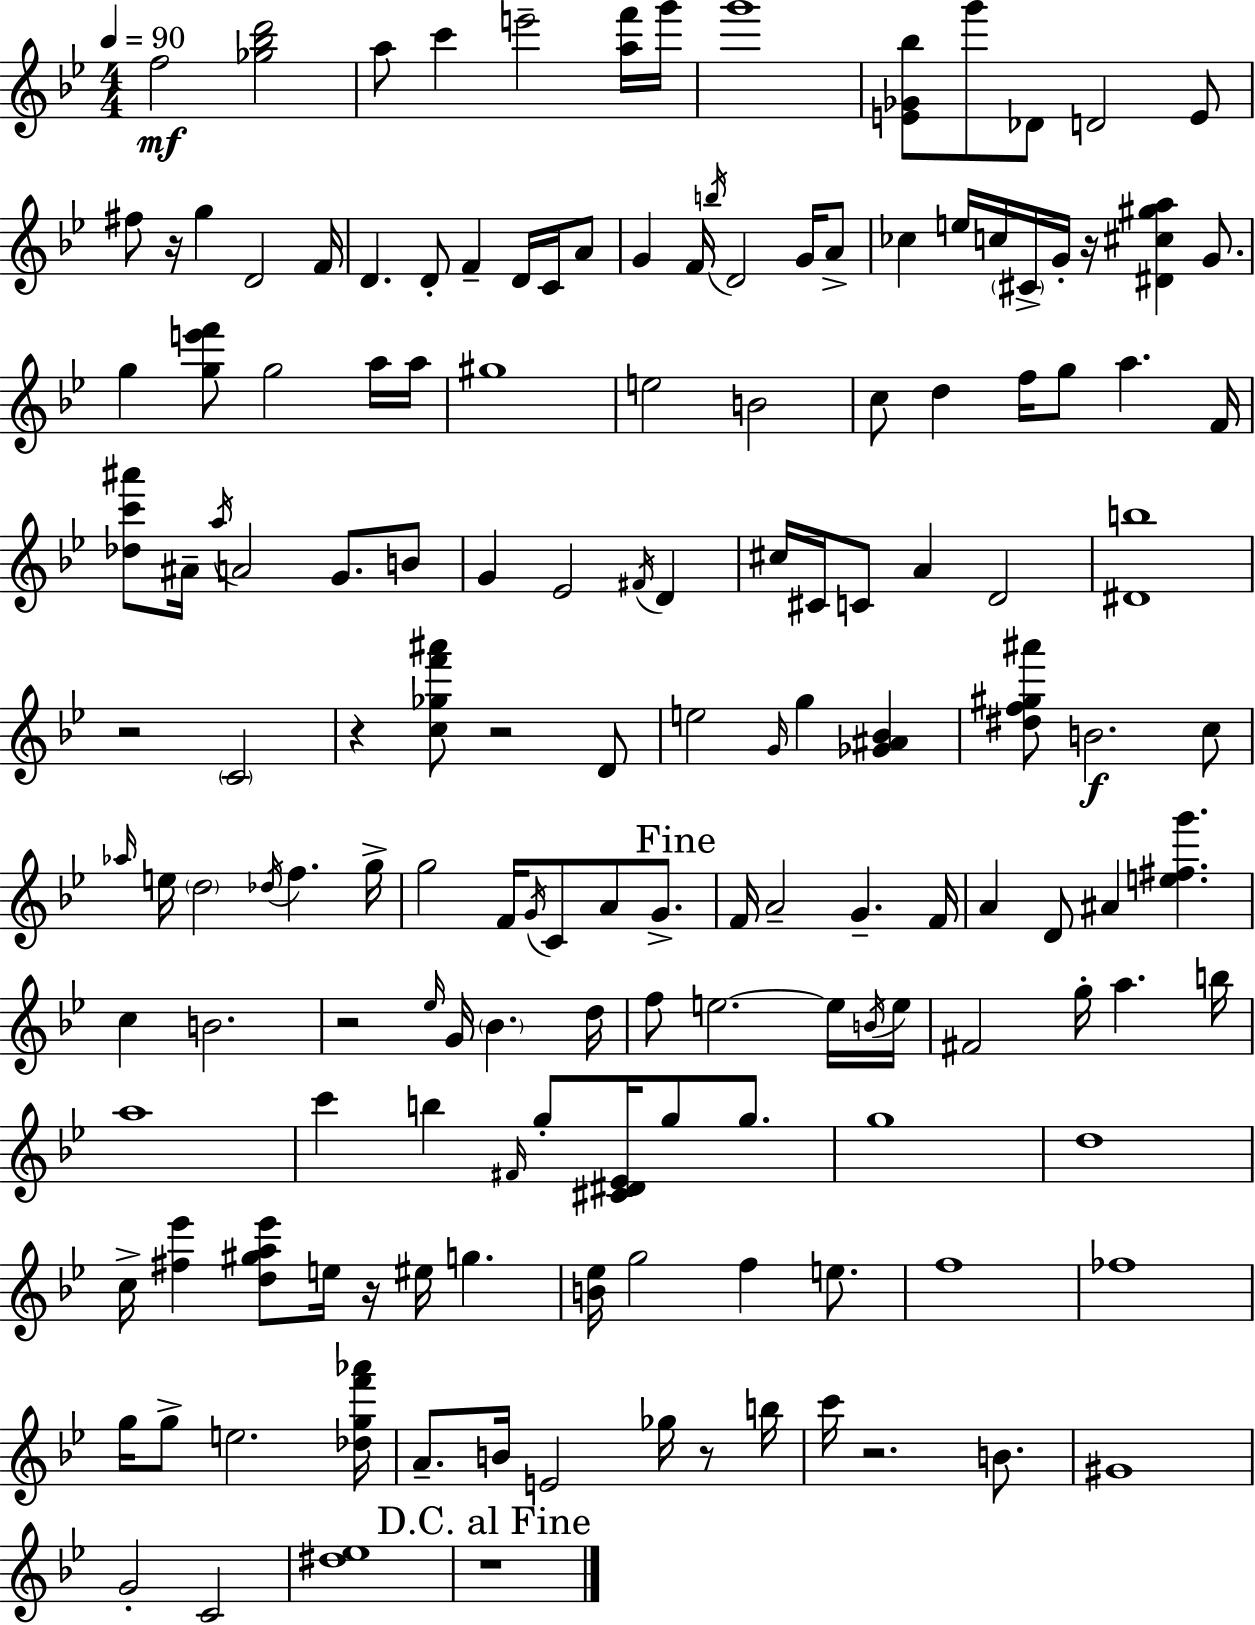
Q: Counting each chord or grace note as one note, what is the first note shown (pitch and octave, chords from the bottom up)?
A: F5